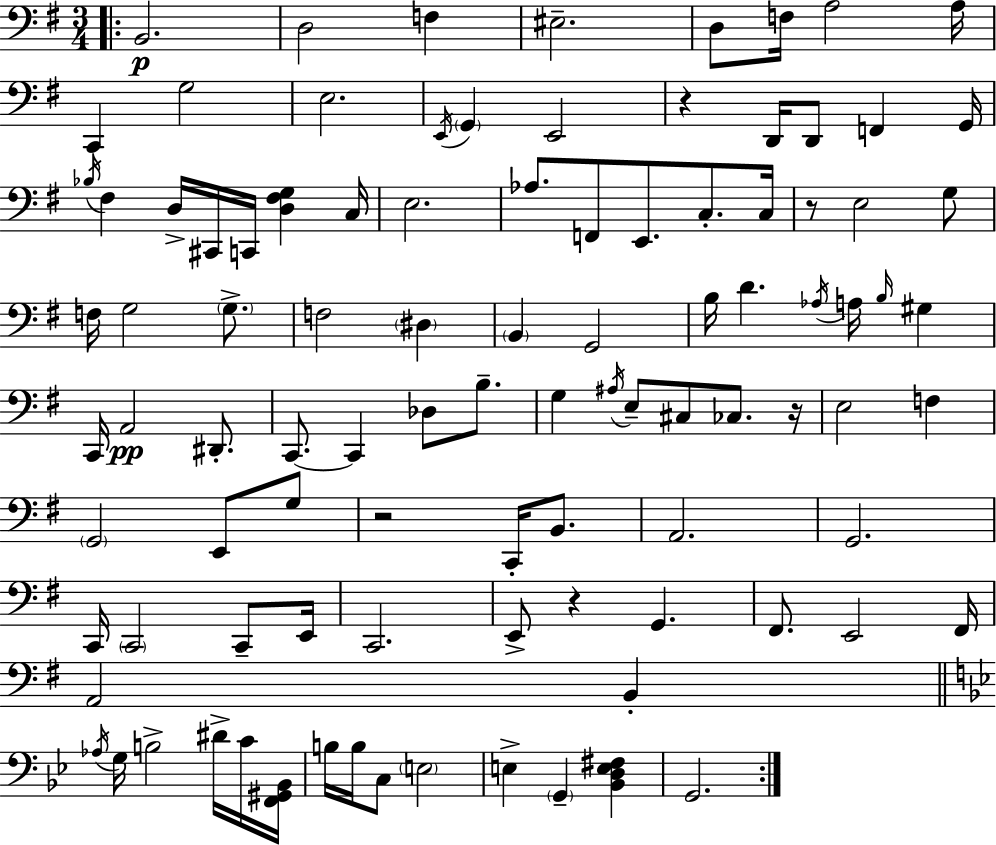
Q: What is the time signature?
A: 3/4